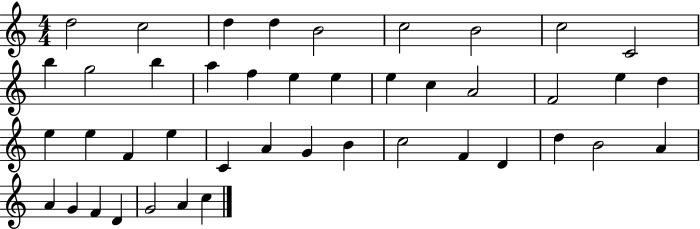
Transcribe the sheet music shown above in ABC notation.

X:1
T:
M:4/4
L:1/8
K:C
d4 c4 | d2 d2 B4 | c4 B4 | c4 C4 |
b2 g4 b2 | a2 f2 e2 e2 | e2 c2 A4 | F4 e2 d2 |
e2 e2 F2 e2 | C2 A2 G2 B2 | c4 F2 D2 | d2 B4 A2 |
A2 G2 F2 D2 | G4 A2 c2 |]